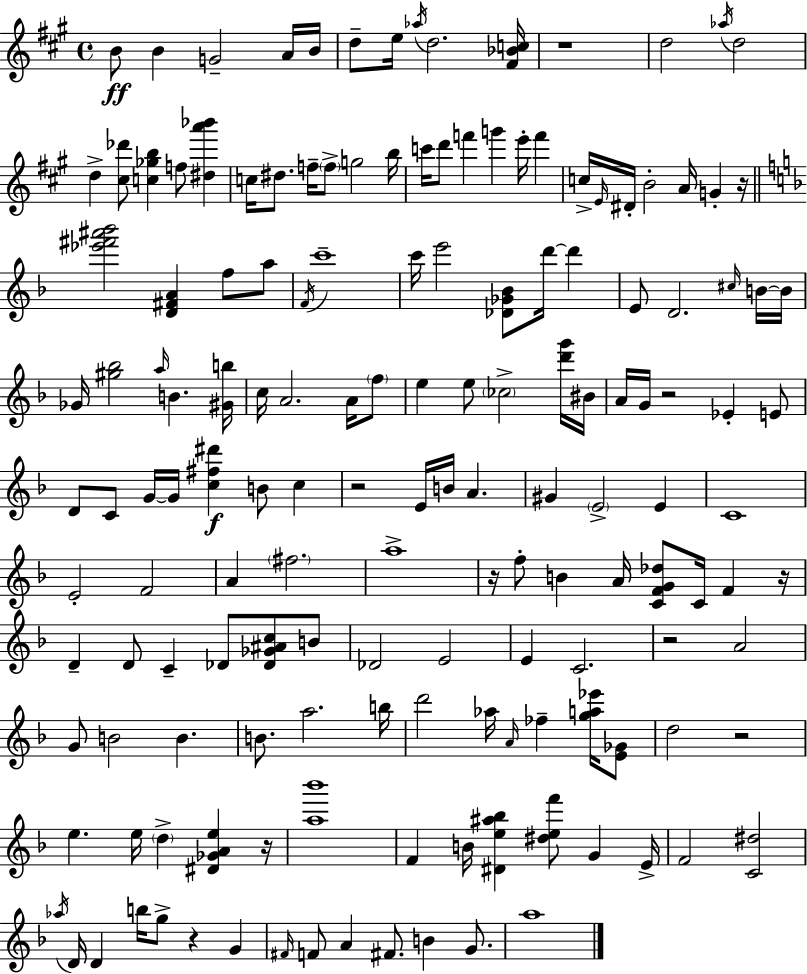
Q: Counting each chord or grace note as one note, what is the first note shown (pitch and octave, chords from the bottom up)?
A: B4